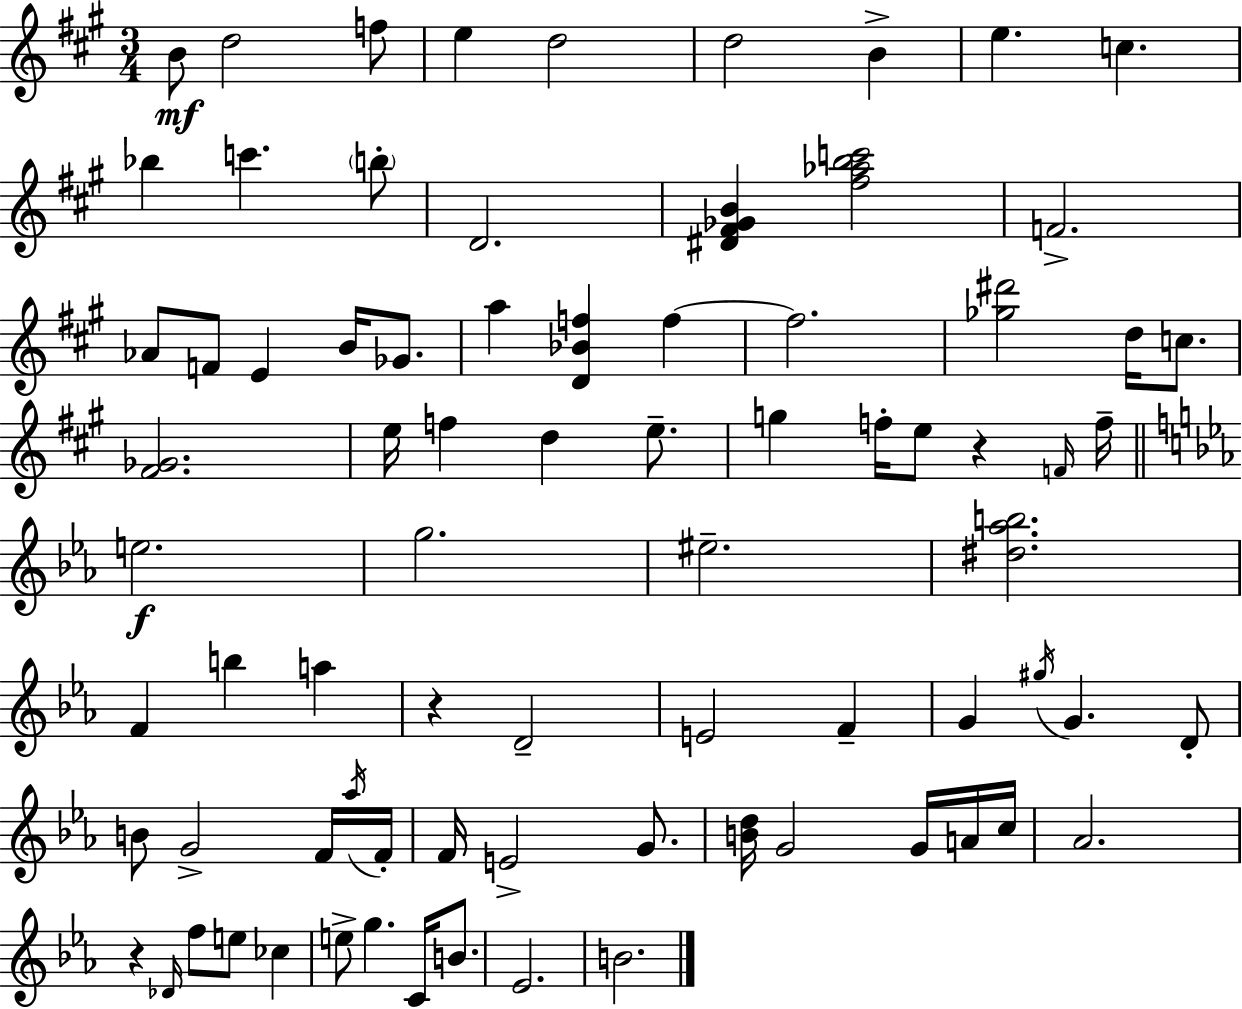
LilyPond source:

{
  \clef treble
  \numericTimeSignature
  \time 3/4
  \key a \major
  b'8\mf d''2 f''8 | e''4 d''2 | d''2 b'4-> | e''4. c''4. | \break bes''4 c'''4. \parenthesize b''8-. | d'2. | <dis' fis' ges' b'>4 <fis'' aes'' b'' c'''>2 | f'2.-> | \break aes'8 f'8 e'4 b'16 ges'8. | a''4 <d' bes' f''>4 f''4~ | f''2. | <ges'' dis'''>2 d''16 c''8. | \break <fis' ges'>2. | e''16 f''4 d''4 e''8.-- | g''4 f''16-. e''8 r4 \grace { f'16 } f''16-- | \bar "||" \break \key ees \major e''2.\f | g''2. | eis''2.-- | <dis'' aes'' b''>2. | \break f'4 b''4 a''4 | r4 d'2-- | e'2 f'4-- | g'4 \acciaccatura { gis''16 } g'4. d'8-. | \break b'8 g'2-> f'16 \acciaccatura { aes''16 } f'16-. | f'16 e'2-> g'8. | <b' d''>16 g'2 g'16 a'16 c''16 | aes'2. | \break r4 \grace { des'16 } f''8 e''8 ces''4 | e''8-> g''4. c'16 b'8. | ees'2. | b'2. | \break \bar "|."
}